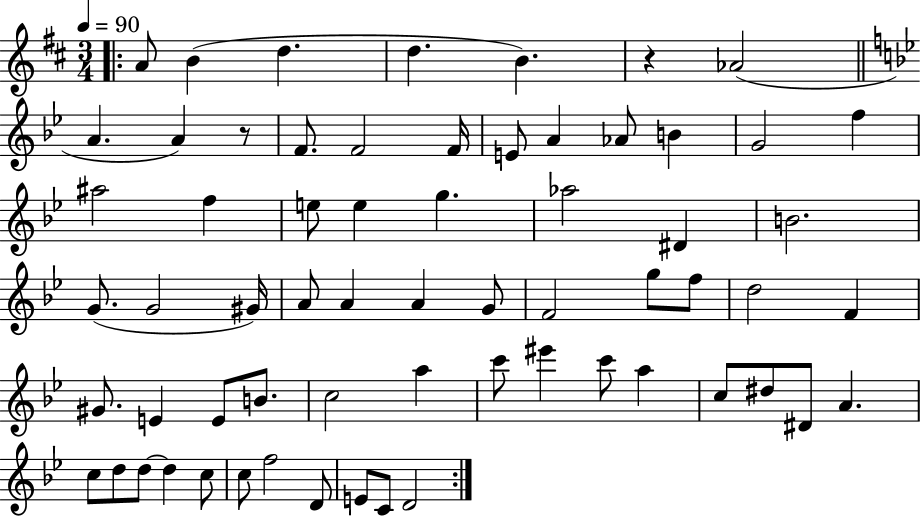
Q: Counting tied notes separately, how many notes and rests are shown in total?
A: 64